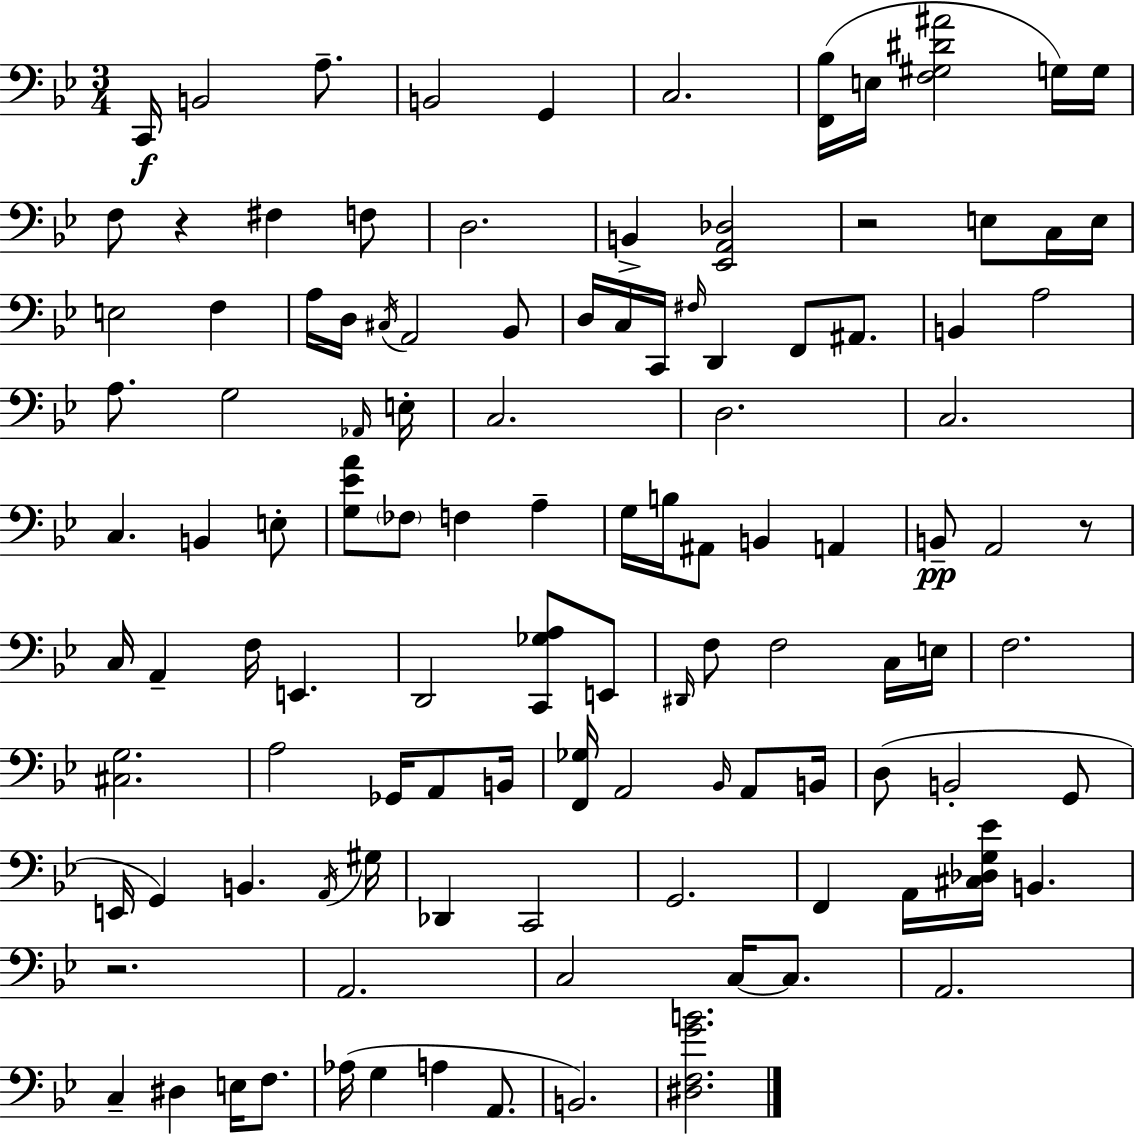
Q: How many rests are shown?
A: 4